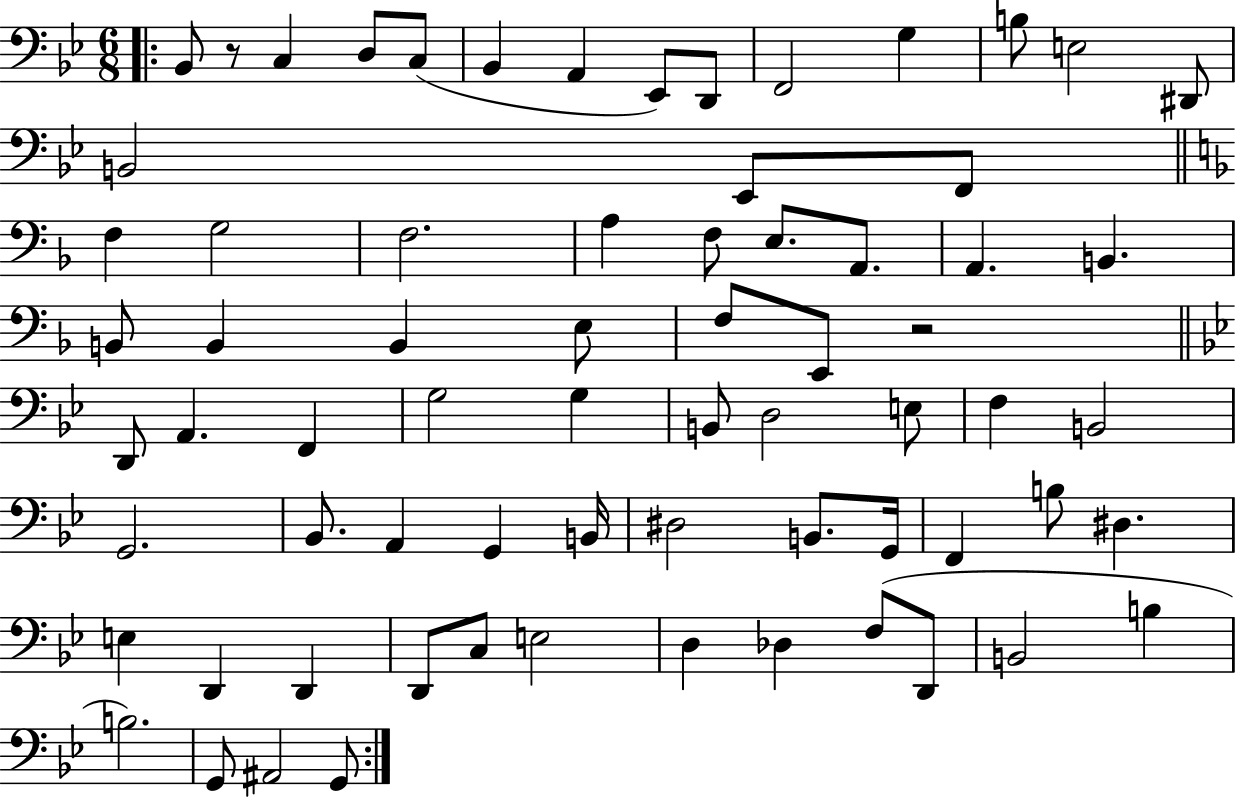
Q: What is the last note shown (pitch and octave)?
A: G2